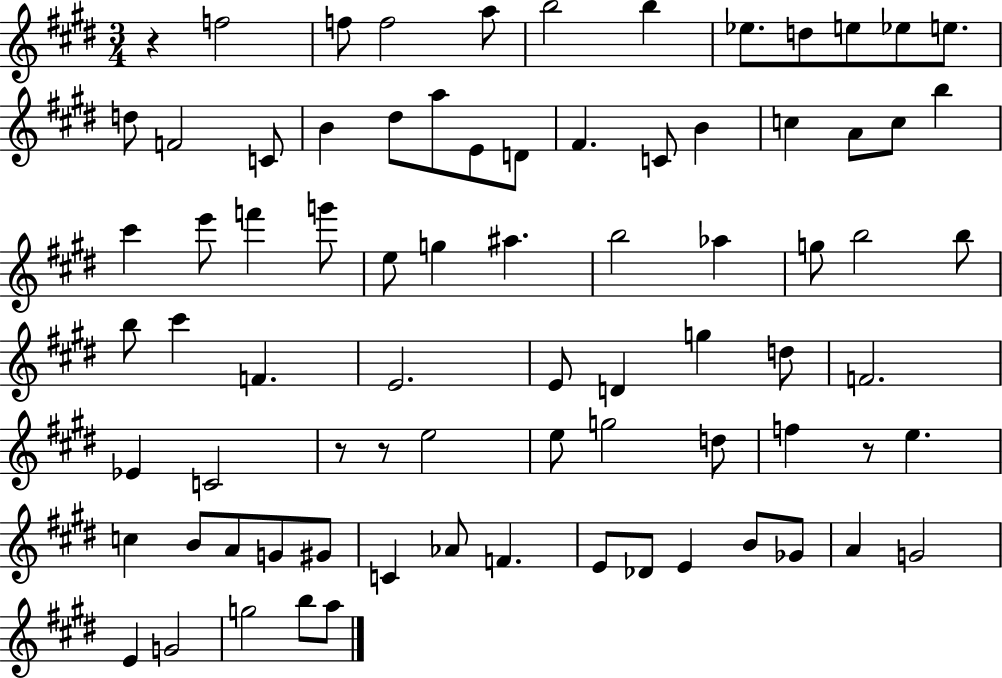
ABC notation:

X:1
T:
M:3/4
L:1/8
K:E
z2 =f4 | =f =f4 a | b4 b2 | _e3/2 =d =e _e =e3/2 |
=d =F4 =C | B2 d a E =D | F3 =C B2 | =c2 A =c b2 |
c'2 e' =f'2 =g' | e =g2 ^a3 | b4 _a2 | =g b4 b |
b c'2 =F3 | E6 | E =D2 =g2 =d | =F6 |
_E2 =C4 | z z e4 | e =g4 =d | =f2 z e3 |
=c2 B A =G ^G | =C2 _A =F3 | E _D E2 B _G | A2 =G4 |
E2 =G4 | =g4 b a |]